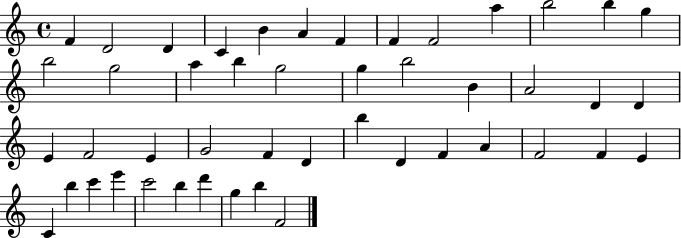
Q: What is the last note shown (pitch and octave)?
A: F4